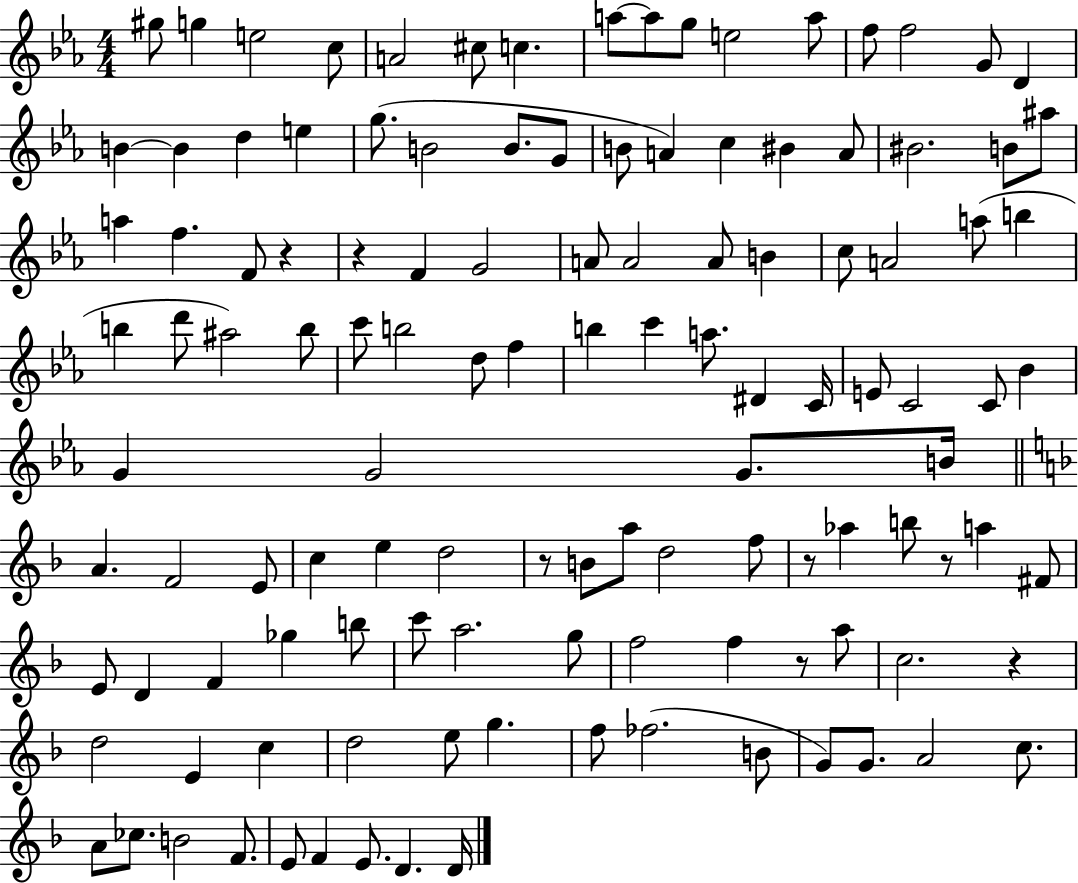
{
  \clef treble
  \numericTimeSignature
  \time 4/4
  \key ees \major
  gis''8 g''4 e''2 c''8 | a'2 cis''8 c''4. | a''8~ a''8 g''8 e''2 a''8 | f''8 f''2 g'8 d'4 | \break b'4~ b'4 d''4 e''4 | g''8.( b'2 b'8. g'8 | b'8 a'4) c''4 bis'4 a'8 | bis'2. b'8 ais''8 | \break a''4 f''4. f'8 r4 | r4 f'4 g'2 | a'8 a'2 a'8 b'4 | c''8 a'2 a''8( b''4 | \break b''4 d'''8 ais''2) b''8 | c'''8 b''2 d''8 f''4 | b''4 c'''4 a''8. dis'4 c'16 | e'8 c'2 c'8 bes'4 | \break g'4 g'2 g'8. b'16 | \bar "||" \break \key f \major a'4. f'2 e'8 | c''4 e''4 d''2 | r8 b'8 a''8 d''2 f''8 | r8 aes''4 b''8 r8 a''4 fis'8 | \break e'8 d'4 f'4 ges''4 b''8 | c'''8 a''2. g''8 | f''2 f''4 r8 a''8 | c''2. r4 | \break d''2 e'4 c''4 | d''2 e''8 g''4. | f''8 fes''2.( b'8 | g'8) g'8. a'2 c''8. | \break a'8 ces''8. b'2 f'8. | e'8 f'4 e'8. d'4. d'16 | \bar "|."
}